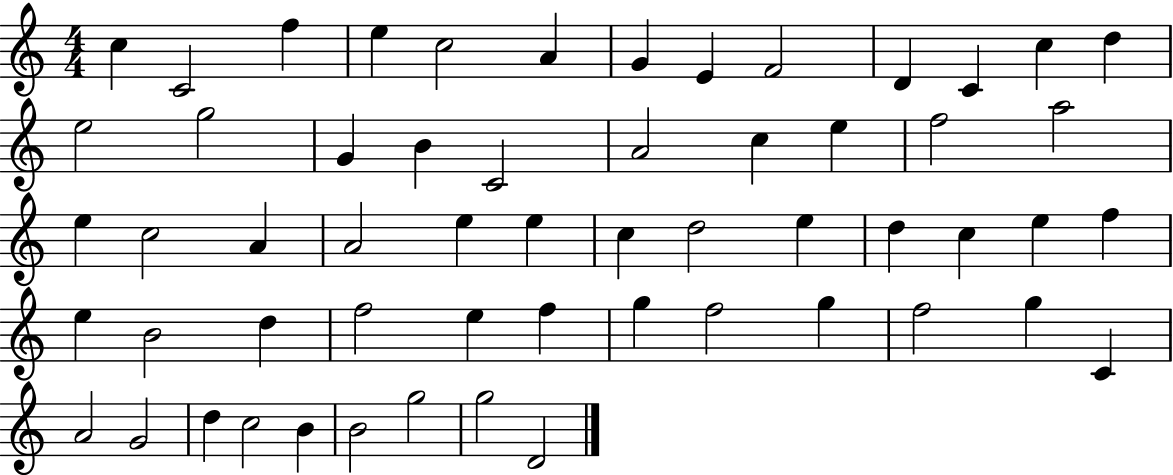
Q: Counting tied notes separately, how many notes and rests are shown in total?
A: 57